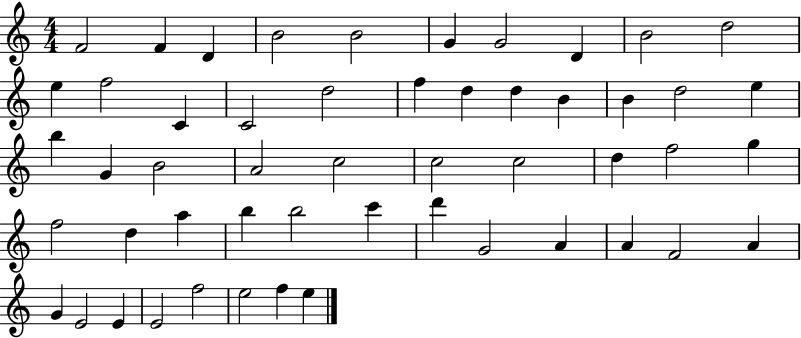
X:1
T:
M:4/4
L:1/8
K:C
F4 F2 D2 | B4 B4 | G2 G4 D2 | B4 d4 |
e2 f4 C2 | C4 d4 | f2 d2 d2 B2 | B2 d4 e2 |
b2 G2 B4 | A4 c4 | c4 c4 | d2 f4 g2 |
f4 d2 a2 | b2 b4 c'2 | d'2 G4 A2 | A2 F4 A2 |
G2 E4 E2 | E4 f4 | e4 f2 e2 |]